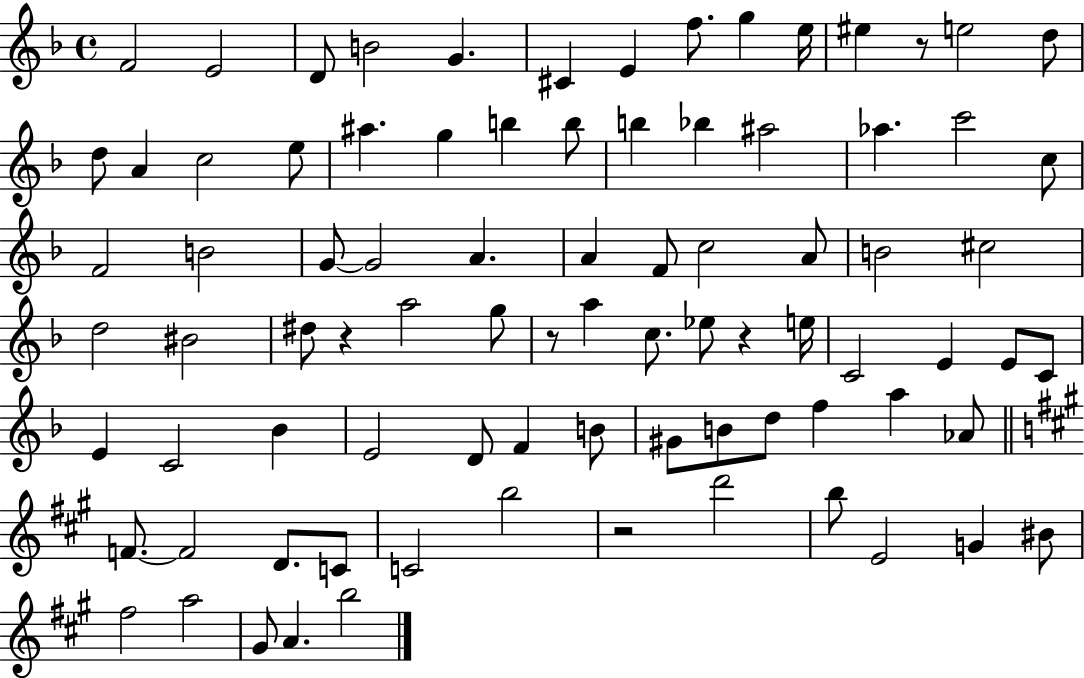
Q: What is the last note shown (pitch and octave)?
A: B5